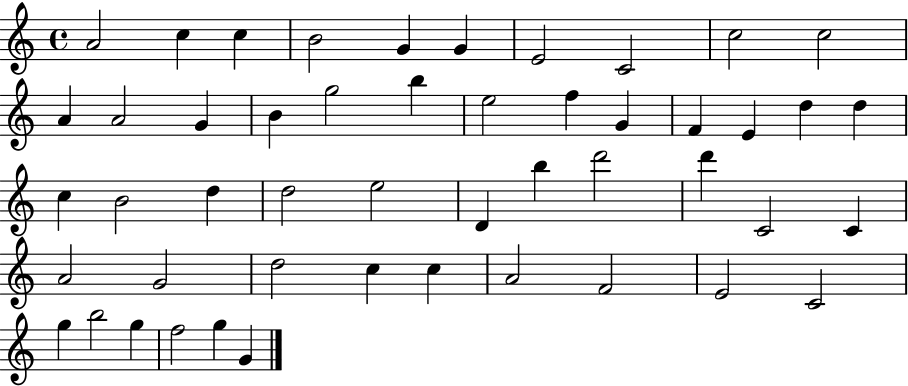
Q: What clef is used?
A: treble